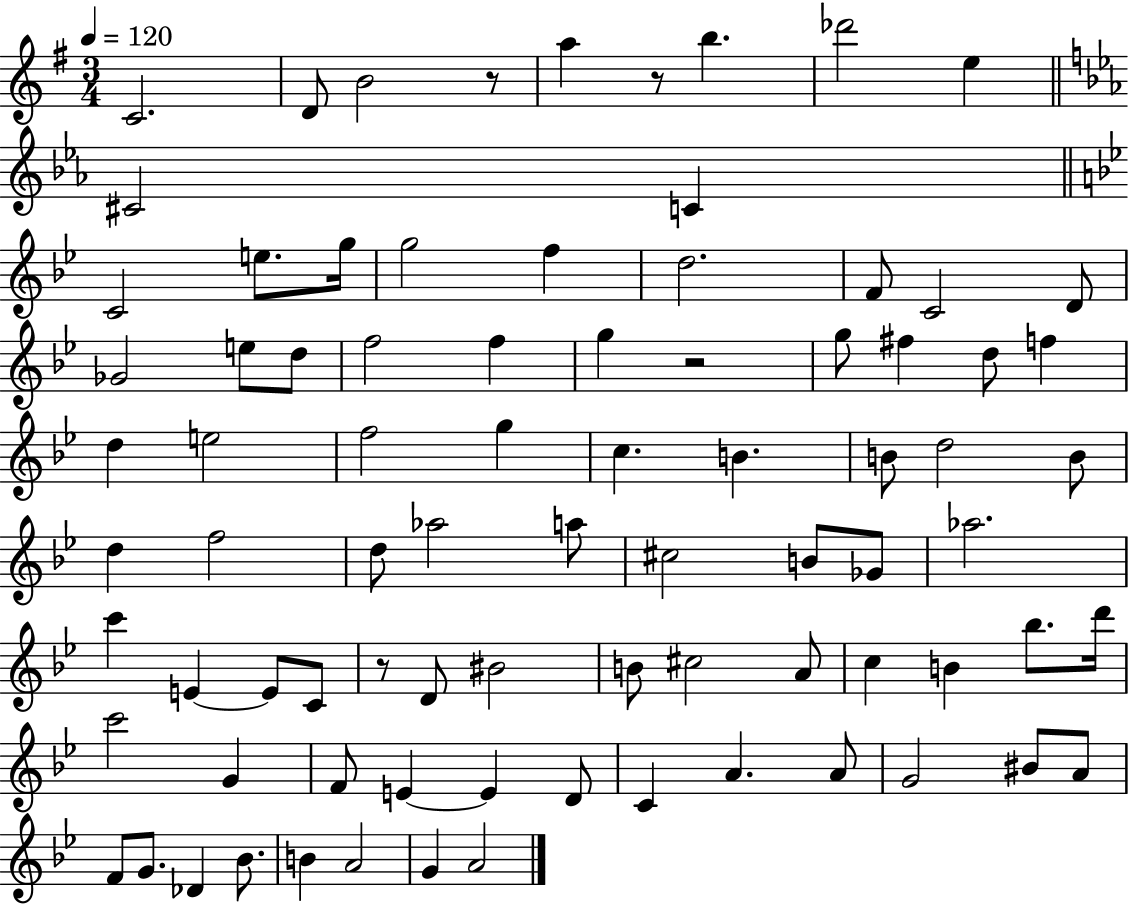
X:1
T:
M:3/4
L:1/8
Q:1/4=120
K:G
C6 | D B4 z | a2 z b3 | _d'4 e2 ||
K:Eb
^C4 =C2 ||
K:Gm
C4 =e3/2 g/2 | g4 f2 | d6 | F C4 D |
_G4 =e d | f4 f2 | g2 z4 | g ^f2 d =f2 |
d2 =e4 | f4 g2 | c3 =B3 | =B d4 =B |
d2 f4 | d _a4 =a | ^c4 =B _G | _a6 |
c'2 =E2- =E C | z D ^B4 | =B ^c4 A | c2 =B2 _b3/2 d'/2 |
c'4 G2 | F =E2- =E2 D | C2 A3 A | G4 ^B A |
F G3/2 _D2 B3/2 | =B2 A4 | G2 A4 |]